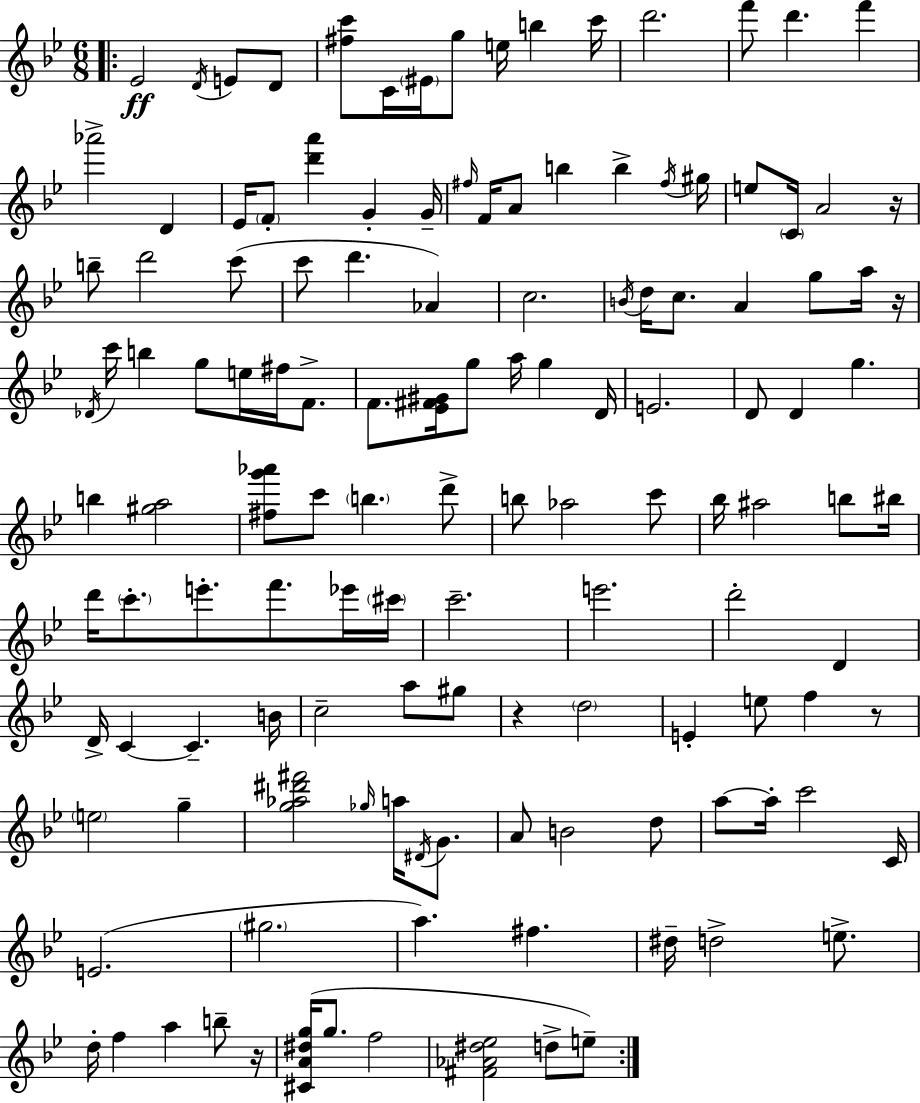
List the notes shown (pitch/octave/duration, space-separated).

Eb4/h {D4/s} E4/e D4/e [F#5,C6]/e C4/s E#4/s G5/e E5/s B5/q C6/s D6/h. F6/e D6/q. F6/q Ab6/h D4/q Eb4/s F4/e [D6,A6]/q G4/q G4/s {F#5/s} F4/s A4/e B5/q B5/q {F#5/s} G#5/s E5/e C4/s A4/h R/s B5/e D6/h C6/e C6/e D6/q. Ab4/q C5/h. {B4/s} D5/s C5/e. A4/q G5/e A5/s R/s {Db4/s} C6/s B5/q G5/e E5/s F#5/s F4/e. F4/e. [Eb4,F#4,G#4]/s G5/e A5/s G5/q D4/s E4/h. D4/e D4/q G5/q. B5/q [G#5,A5]/h [F#5,G6,Ab6]/e C6/e B5/q. D6/e B5/e Ab5/h C6/e Bb5/s A#5/h B5/e B#5/s D6/s C6/e. E6/e. F6/e. Eb6/s C#6/s C6/h. E6/h. D6/h D4/q D4/s C4/q C4/q. B4/s C5/h A5/e G#5/e R/q D5/h E4/q E5/e F5/q R/e E5/h G5/q [G5,Ab5,D#6,F#6]/h {Gb5/s} A5/s {D#4/s} G4/e. A4/e B4/h D5/e A5/e A5/s C6/h C4/s E4/h. G#5/h. A5/q. F#5/q. D#5/s D5/h E5/e. D5/s F5/q A5/q B5/e R/s [C#4,A4,D#5,G5]/s G5/e. F5/h [F#4,Ab4,D#5,Eb5]/h D5/e E5/e